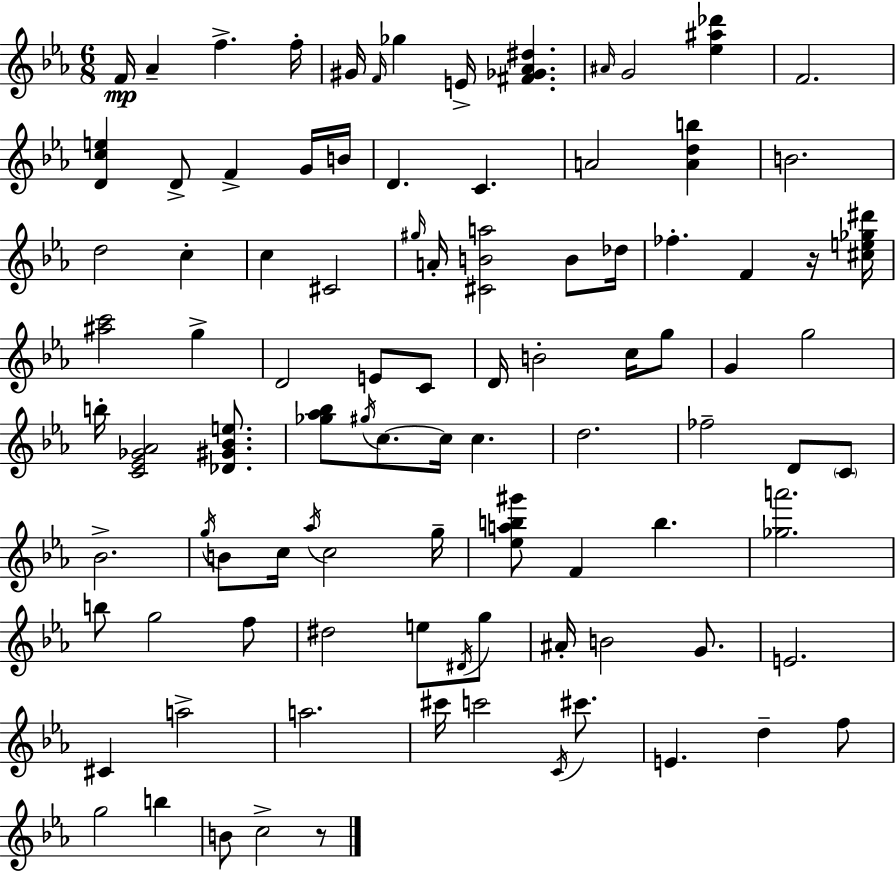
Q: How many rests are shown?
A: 2